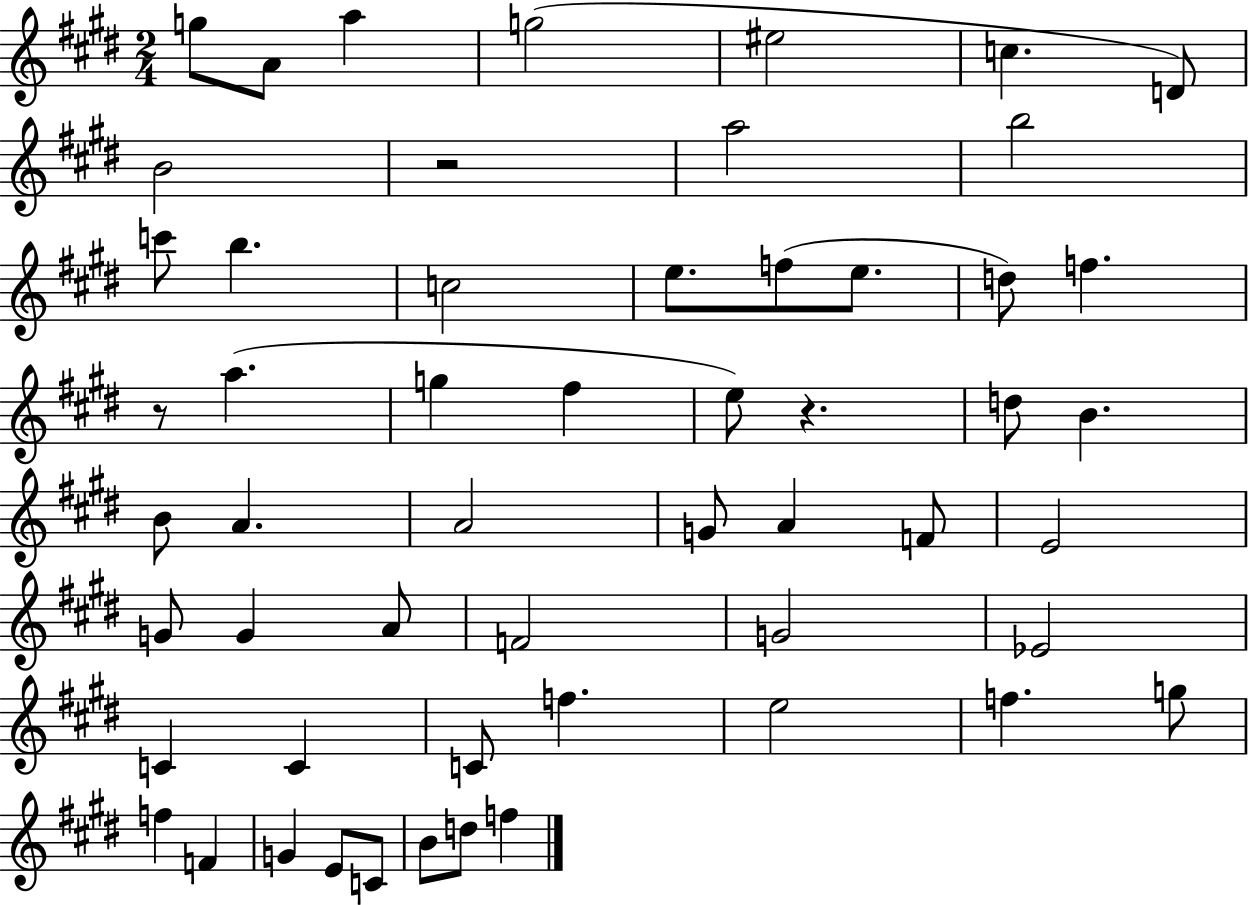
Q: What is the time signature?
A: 2/4